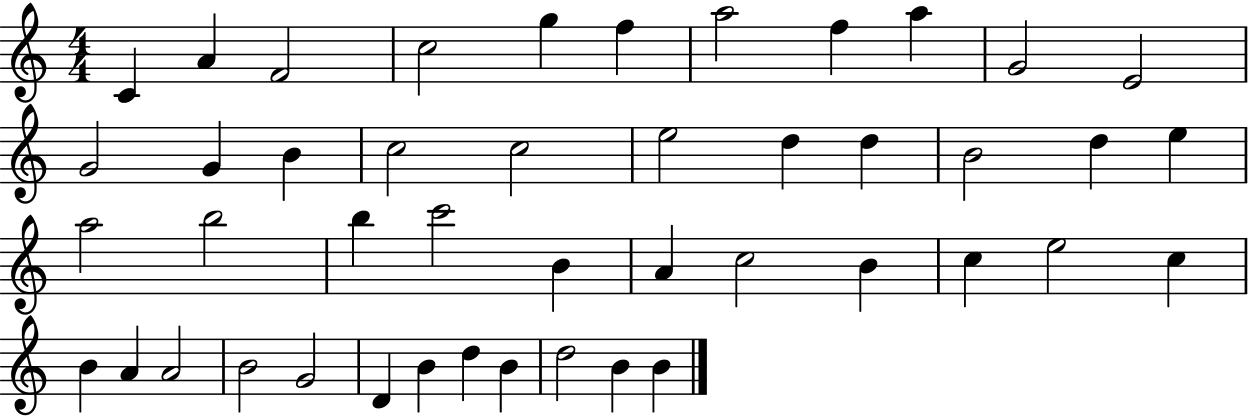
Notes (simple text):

C4/q A4/q F4/h C5/h G5/q F5/q A5/h F5/q A5/q G4/h E4/h G4/h G4/q B4/q C5/h C5/h E5/h D5/q D5/q B4/h D5/q E5/q A5/h B5/h B5/q C6/h B4/q A4/q C5/h B4/q C5/q E5/h C5/q B4/q A4/q A4/h B4/h G4/h D4/q B4/q D5/q B4/q D5/h B4/q B4/q